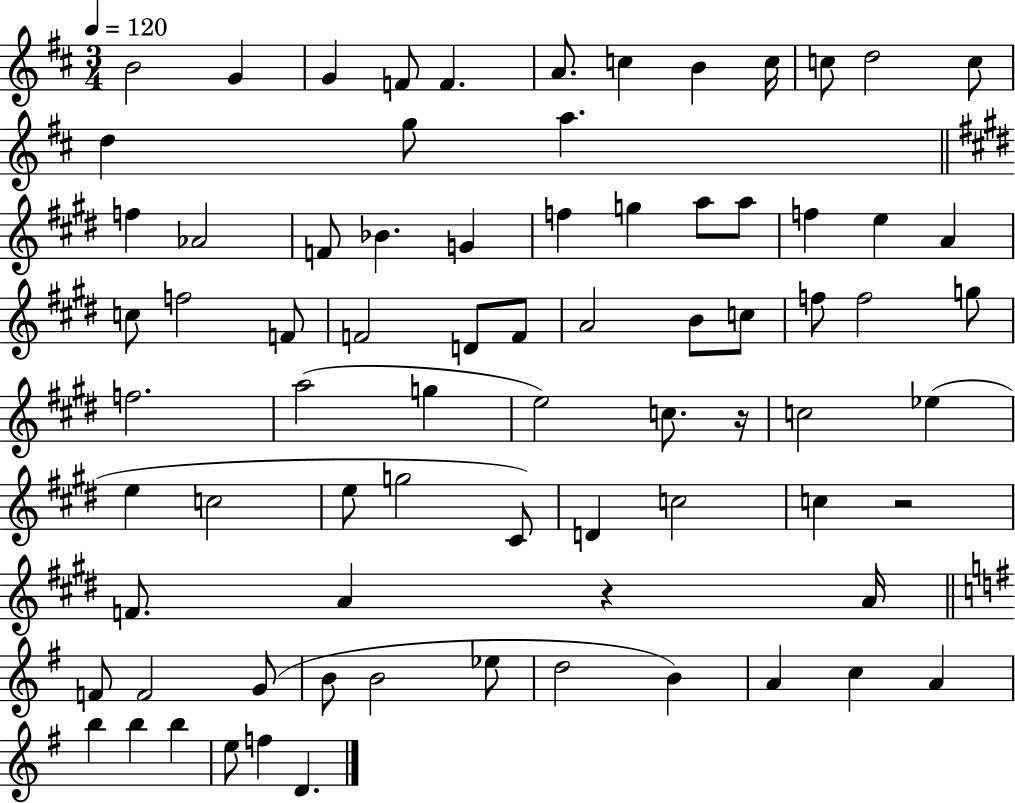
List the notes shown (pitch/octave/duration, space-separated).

B4/h G4/q G4/q F4/e F4/q. A4/e. C5/q B4/q C5/s C5/e D5/h C5/e D5/q G5/e A5/q. F5/q Ab4/h F4/e Bb4/q. G4/q F5/q G5/q A5/e A5/e F5/q E5/q A4/q C5/e F5/h F4/e F4/h D4/e F4/e A4/h B4/e C5/e F5/e F5/h G5/e F5/h. A5/h G5/q E5/h C5/e. R/s C5/h Eb5/q E5/q C5/h E5/e G5/h C#4/e D4/q C5/h C5/q R/h F4/e. A4/q R/q A4/s F4/e F4/h G4/e B4/e B4/h Eb5/e D5/h B4/q A4/q C5/q A4/q B5/q B5/q B5/q E5/e F5/q D4/q.